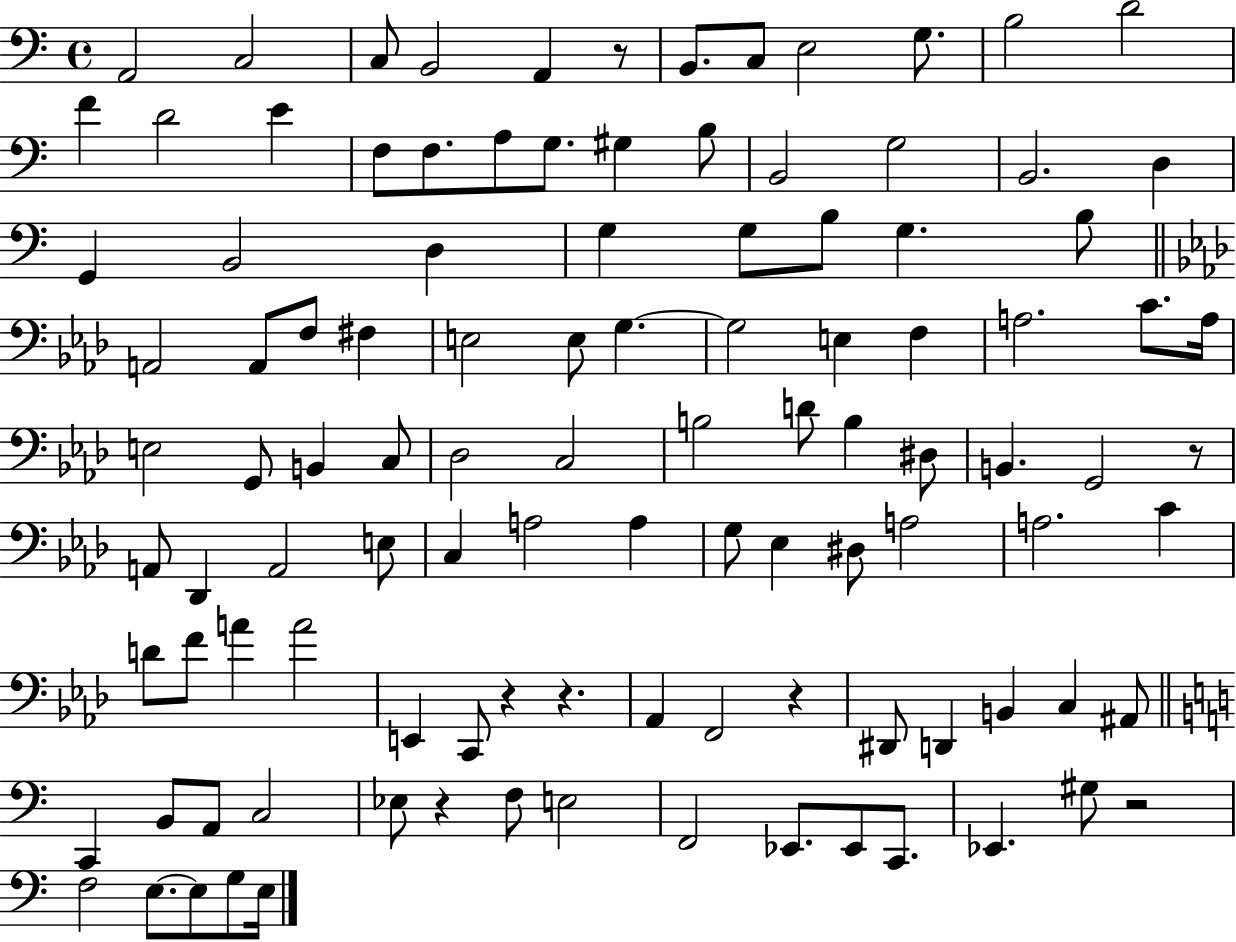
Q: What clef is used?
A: bass